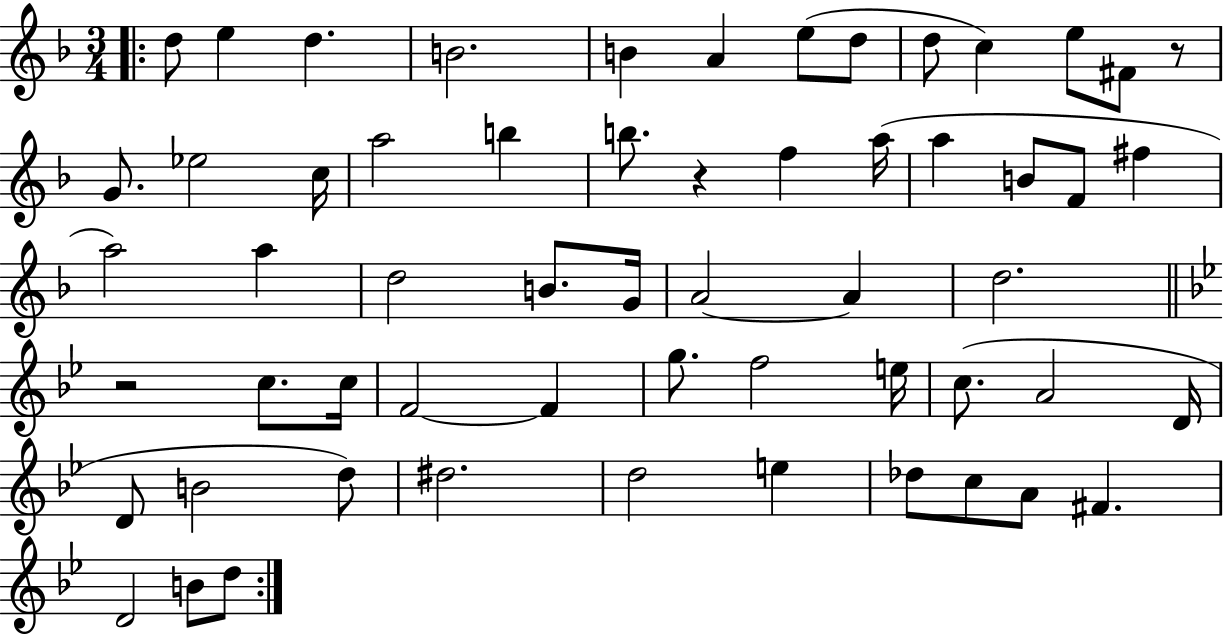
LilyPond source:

{
  \clef treble
  \numericTimeSignature
  \time 3/4
  \key f \major
  \repeat volta 2 { \bar ".|:" d''8 e''4 d''4. | b'2. | b'4 a'4 e''8( d''8 | d''8 c''4) e''8 fis'8 r8 | \break g'8. ees''2 c''16 | a''2 b''4 | b''8. r4 f''4 a''16( | a''4 b'8 f'8 fis''4 | \break a''2) a''4 | d''2 b'8. g'16 | a'2~ a'4 | d''2. | \break \bar "||" \break \key bes \major r2 c''8. c''16 | f'2~ f'4 | g''8. f''2 e''16 | c''8.( a'2 d'16 | \break d'8 b'2 d''8) | dis''2. | d''2 e''4 | des''8 c''8 a'8 fis'4. | \break d'2 b'8 d''8 | }
}